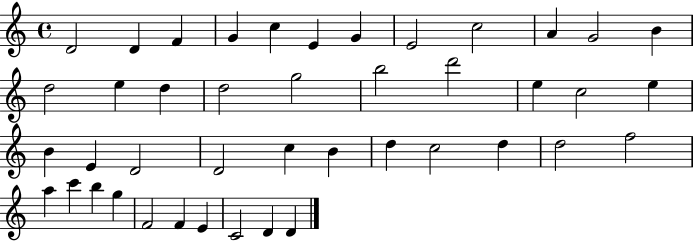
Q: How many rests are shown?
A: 0